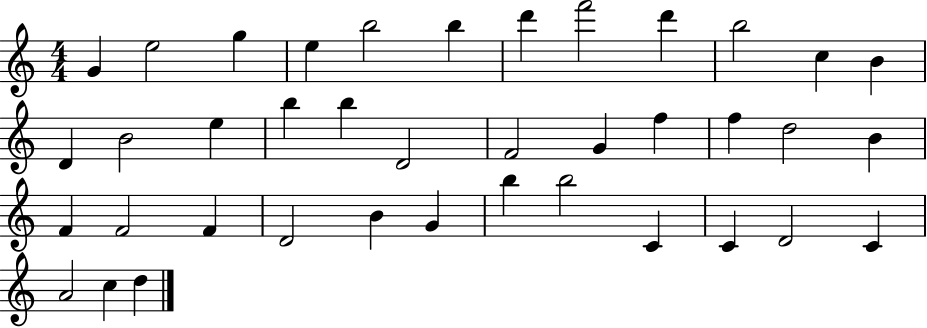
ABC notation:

X:1
T:
M:4/4
L:1/8
K:C
G2 e4 g2 | e2 b4 b2 | d'2 f'4 d'2 | b4 c2 B2 |
D2 B4 e2 | b2 b2 D4 | F4 G2 f2 | f2 d4 B2 |
F2 F4 F2 | D4 B2 G2 | b2 b4 C2 | C2 D4 C2 |
A4 c2 d2 |]